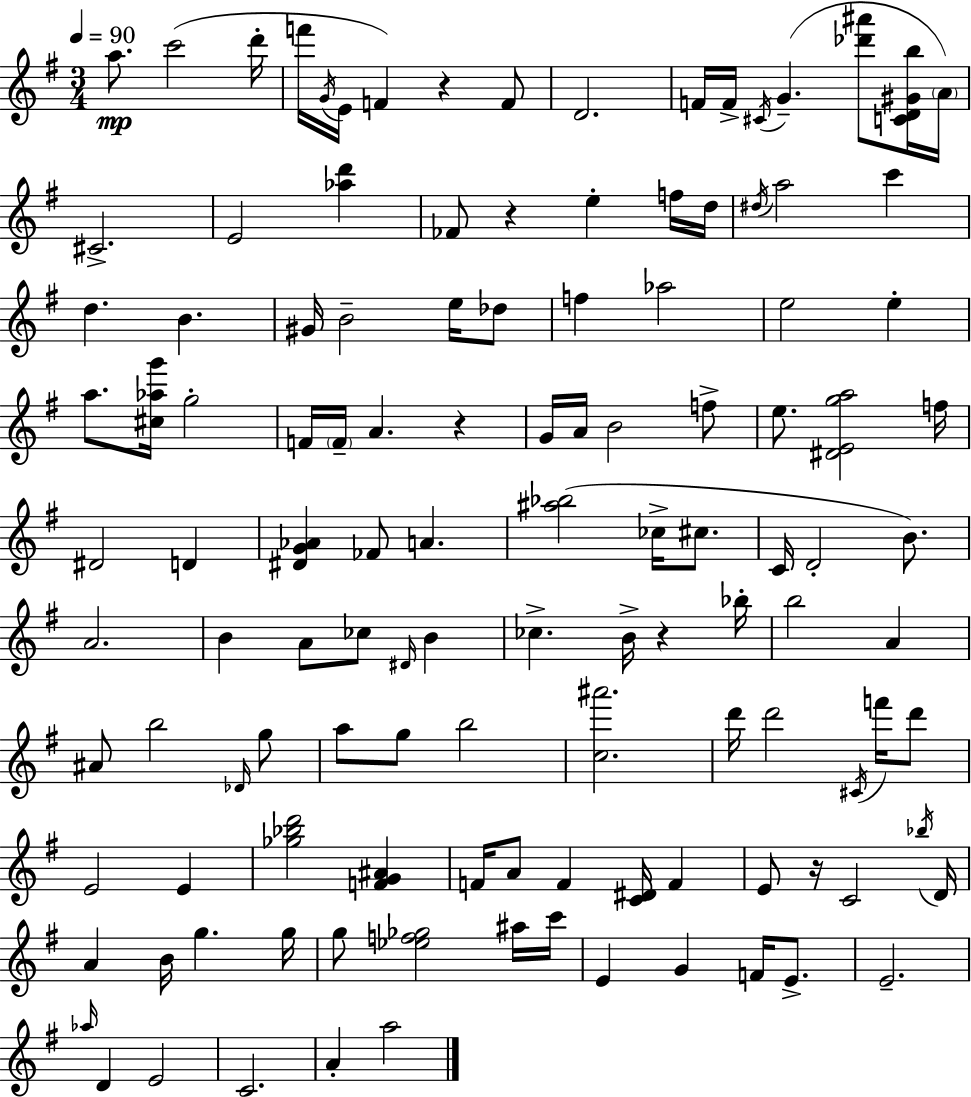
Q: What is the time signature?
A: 3/4